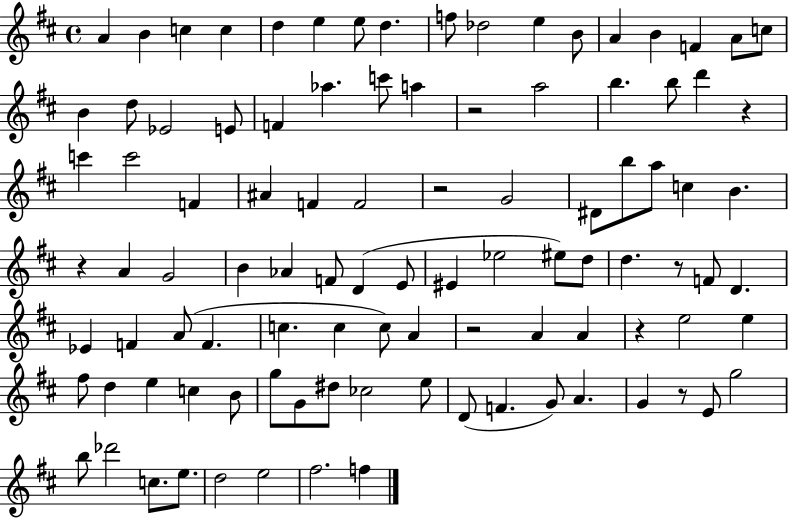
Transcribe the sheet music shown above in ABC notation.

X:1
T:
M:C
L:1/8
K:D
A2 B2 =c2 =c2 | d2 e2 e d3 | =f _d4 e2 B | A2 B2 =F2 A =c |
B2 d _E4 =E | =F2 _a3 =c' =a2 | z4 a4 | b3 b d'2 z2 |
=c'2 =c'4 =F2 | ^A2 =F2 =F4 | z4 G4 | ^D b a =c2 B3 |
z2 A2 G4 | B2 _A2 =F (D2 E | ^E2 _e4 ^e) d | d3 z =F D3 |
_E2 =F2 (A =F3 | =c3 =c2 =c) A2 | z4 A2 A2 | z2 e4 e2 |
f d2 e2 =c2 B | g G ^d _c4 e | (D =F3 G) A3 | G2 z E g4 |
b _d'4 =c3/2 e3/2 | d4 e4 | f6 =f2 |]